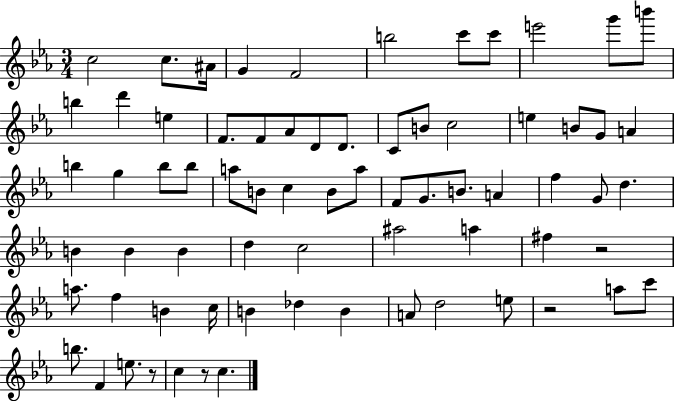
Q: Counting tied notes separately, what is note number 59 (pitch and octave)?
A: D5